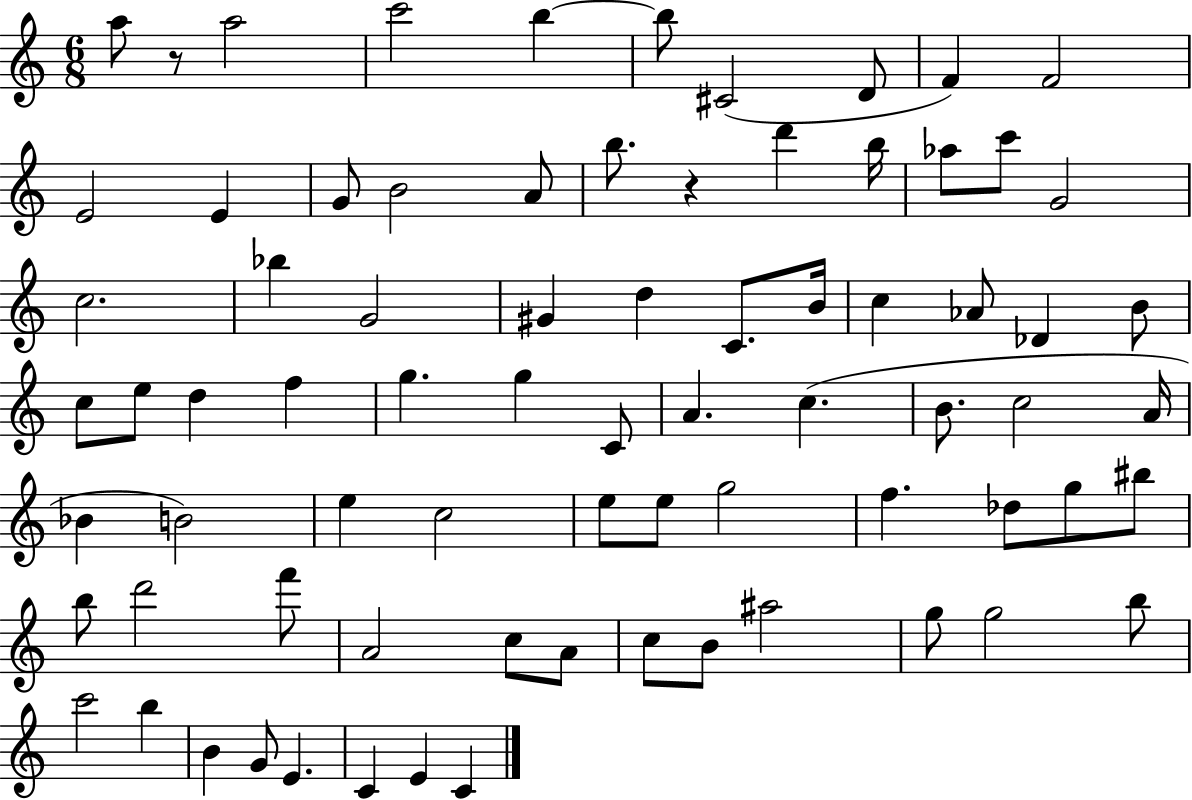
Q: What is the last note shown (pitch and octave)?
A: C4